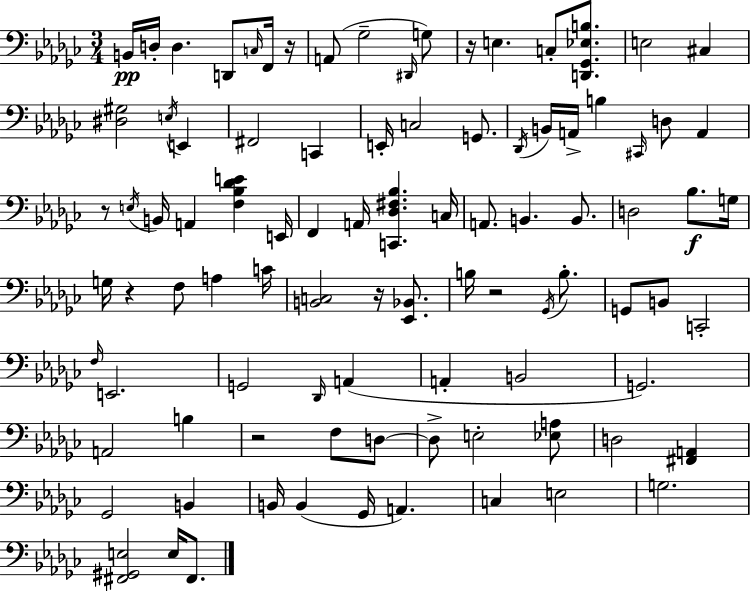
X:1
T:
M:3/4
L:1/8
K:Ebm clef=bass
!pp!=B,,/2 .=D,/2 =D,3 =D,, {=C,/2} F,,/2 z/2 | (=A,, !tenuto!G,4 {^D,,/2} =G,) | z/2 =E,3 .=C, [=D,,G,,_E,=B,]3/2 | =E,4 ^C,2 |
[^D,^G,]4 {/=E,/2} =E,,2 | ^F,,4 =C,,2 | .=E,,/2 =C,4 =G,,3/2 | {/D,,/2} =B,,/2 !accent!=A,,/2 =B,2 {^C,,/2} =D, =A,,2 |
z {/=E,/2} =B,,/2 =A,,2 [F,_B,D=E]2 =E,,/2 | F,,2 =A,,/2 [=C,,D,^F,B,]3 =C,/2 | =A,,3/2 =B,,3 =B,,3/2 | =D,4 !f!B,3/2 =G,/2 |
=G,/2 z2 F, =A,2 =C/2 | [=B,,=C,]4 z/2 [E,,_B,,]3/2 | =B,/2 z4 {/G,,/2} .=B,3/2 | =G,, =B,, .=C,,4 |
{F,/2} =E,,6 | =G,,4 {D,,/2} (=A,,2 | .=A,,2 =B,,4 | =G,,6) |
=A,,4 =B,2 | z4 F, =D,- | !accent!=D, .=E,4 [_E,=A,] | =D,4 [^F,,=A,,]2 |
G,,4 =B,,2 | =B,,/2 (=B,,2 G,,/2 =A,,3) | =C,2 =E,4 | =G,6 |
[^F,,^G,,=E,]4 =E,/2 ^F,,3/2 |]